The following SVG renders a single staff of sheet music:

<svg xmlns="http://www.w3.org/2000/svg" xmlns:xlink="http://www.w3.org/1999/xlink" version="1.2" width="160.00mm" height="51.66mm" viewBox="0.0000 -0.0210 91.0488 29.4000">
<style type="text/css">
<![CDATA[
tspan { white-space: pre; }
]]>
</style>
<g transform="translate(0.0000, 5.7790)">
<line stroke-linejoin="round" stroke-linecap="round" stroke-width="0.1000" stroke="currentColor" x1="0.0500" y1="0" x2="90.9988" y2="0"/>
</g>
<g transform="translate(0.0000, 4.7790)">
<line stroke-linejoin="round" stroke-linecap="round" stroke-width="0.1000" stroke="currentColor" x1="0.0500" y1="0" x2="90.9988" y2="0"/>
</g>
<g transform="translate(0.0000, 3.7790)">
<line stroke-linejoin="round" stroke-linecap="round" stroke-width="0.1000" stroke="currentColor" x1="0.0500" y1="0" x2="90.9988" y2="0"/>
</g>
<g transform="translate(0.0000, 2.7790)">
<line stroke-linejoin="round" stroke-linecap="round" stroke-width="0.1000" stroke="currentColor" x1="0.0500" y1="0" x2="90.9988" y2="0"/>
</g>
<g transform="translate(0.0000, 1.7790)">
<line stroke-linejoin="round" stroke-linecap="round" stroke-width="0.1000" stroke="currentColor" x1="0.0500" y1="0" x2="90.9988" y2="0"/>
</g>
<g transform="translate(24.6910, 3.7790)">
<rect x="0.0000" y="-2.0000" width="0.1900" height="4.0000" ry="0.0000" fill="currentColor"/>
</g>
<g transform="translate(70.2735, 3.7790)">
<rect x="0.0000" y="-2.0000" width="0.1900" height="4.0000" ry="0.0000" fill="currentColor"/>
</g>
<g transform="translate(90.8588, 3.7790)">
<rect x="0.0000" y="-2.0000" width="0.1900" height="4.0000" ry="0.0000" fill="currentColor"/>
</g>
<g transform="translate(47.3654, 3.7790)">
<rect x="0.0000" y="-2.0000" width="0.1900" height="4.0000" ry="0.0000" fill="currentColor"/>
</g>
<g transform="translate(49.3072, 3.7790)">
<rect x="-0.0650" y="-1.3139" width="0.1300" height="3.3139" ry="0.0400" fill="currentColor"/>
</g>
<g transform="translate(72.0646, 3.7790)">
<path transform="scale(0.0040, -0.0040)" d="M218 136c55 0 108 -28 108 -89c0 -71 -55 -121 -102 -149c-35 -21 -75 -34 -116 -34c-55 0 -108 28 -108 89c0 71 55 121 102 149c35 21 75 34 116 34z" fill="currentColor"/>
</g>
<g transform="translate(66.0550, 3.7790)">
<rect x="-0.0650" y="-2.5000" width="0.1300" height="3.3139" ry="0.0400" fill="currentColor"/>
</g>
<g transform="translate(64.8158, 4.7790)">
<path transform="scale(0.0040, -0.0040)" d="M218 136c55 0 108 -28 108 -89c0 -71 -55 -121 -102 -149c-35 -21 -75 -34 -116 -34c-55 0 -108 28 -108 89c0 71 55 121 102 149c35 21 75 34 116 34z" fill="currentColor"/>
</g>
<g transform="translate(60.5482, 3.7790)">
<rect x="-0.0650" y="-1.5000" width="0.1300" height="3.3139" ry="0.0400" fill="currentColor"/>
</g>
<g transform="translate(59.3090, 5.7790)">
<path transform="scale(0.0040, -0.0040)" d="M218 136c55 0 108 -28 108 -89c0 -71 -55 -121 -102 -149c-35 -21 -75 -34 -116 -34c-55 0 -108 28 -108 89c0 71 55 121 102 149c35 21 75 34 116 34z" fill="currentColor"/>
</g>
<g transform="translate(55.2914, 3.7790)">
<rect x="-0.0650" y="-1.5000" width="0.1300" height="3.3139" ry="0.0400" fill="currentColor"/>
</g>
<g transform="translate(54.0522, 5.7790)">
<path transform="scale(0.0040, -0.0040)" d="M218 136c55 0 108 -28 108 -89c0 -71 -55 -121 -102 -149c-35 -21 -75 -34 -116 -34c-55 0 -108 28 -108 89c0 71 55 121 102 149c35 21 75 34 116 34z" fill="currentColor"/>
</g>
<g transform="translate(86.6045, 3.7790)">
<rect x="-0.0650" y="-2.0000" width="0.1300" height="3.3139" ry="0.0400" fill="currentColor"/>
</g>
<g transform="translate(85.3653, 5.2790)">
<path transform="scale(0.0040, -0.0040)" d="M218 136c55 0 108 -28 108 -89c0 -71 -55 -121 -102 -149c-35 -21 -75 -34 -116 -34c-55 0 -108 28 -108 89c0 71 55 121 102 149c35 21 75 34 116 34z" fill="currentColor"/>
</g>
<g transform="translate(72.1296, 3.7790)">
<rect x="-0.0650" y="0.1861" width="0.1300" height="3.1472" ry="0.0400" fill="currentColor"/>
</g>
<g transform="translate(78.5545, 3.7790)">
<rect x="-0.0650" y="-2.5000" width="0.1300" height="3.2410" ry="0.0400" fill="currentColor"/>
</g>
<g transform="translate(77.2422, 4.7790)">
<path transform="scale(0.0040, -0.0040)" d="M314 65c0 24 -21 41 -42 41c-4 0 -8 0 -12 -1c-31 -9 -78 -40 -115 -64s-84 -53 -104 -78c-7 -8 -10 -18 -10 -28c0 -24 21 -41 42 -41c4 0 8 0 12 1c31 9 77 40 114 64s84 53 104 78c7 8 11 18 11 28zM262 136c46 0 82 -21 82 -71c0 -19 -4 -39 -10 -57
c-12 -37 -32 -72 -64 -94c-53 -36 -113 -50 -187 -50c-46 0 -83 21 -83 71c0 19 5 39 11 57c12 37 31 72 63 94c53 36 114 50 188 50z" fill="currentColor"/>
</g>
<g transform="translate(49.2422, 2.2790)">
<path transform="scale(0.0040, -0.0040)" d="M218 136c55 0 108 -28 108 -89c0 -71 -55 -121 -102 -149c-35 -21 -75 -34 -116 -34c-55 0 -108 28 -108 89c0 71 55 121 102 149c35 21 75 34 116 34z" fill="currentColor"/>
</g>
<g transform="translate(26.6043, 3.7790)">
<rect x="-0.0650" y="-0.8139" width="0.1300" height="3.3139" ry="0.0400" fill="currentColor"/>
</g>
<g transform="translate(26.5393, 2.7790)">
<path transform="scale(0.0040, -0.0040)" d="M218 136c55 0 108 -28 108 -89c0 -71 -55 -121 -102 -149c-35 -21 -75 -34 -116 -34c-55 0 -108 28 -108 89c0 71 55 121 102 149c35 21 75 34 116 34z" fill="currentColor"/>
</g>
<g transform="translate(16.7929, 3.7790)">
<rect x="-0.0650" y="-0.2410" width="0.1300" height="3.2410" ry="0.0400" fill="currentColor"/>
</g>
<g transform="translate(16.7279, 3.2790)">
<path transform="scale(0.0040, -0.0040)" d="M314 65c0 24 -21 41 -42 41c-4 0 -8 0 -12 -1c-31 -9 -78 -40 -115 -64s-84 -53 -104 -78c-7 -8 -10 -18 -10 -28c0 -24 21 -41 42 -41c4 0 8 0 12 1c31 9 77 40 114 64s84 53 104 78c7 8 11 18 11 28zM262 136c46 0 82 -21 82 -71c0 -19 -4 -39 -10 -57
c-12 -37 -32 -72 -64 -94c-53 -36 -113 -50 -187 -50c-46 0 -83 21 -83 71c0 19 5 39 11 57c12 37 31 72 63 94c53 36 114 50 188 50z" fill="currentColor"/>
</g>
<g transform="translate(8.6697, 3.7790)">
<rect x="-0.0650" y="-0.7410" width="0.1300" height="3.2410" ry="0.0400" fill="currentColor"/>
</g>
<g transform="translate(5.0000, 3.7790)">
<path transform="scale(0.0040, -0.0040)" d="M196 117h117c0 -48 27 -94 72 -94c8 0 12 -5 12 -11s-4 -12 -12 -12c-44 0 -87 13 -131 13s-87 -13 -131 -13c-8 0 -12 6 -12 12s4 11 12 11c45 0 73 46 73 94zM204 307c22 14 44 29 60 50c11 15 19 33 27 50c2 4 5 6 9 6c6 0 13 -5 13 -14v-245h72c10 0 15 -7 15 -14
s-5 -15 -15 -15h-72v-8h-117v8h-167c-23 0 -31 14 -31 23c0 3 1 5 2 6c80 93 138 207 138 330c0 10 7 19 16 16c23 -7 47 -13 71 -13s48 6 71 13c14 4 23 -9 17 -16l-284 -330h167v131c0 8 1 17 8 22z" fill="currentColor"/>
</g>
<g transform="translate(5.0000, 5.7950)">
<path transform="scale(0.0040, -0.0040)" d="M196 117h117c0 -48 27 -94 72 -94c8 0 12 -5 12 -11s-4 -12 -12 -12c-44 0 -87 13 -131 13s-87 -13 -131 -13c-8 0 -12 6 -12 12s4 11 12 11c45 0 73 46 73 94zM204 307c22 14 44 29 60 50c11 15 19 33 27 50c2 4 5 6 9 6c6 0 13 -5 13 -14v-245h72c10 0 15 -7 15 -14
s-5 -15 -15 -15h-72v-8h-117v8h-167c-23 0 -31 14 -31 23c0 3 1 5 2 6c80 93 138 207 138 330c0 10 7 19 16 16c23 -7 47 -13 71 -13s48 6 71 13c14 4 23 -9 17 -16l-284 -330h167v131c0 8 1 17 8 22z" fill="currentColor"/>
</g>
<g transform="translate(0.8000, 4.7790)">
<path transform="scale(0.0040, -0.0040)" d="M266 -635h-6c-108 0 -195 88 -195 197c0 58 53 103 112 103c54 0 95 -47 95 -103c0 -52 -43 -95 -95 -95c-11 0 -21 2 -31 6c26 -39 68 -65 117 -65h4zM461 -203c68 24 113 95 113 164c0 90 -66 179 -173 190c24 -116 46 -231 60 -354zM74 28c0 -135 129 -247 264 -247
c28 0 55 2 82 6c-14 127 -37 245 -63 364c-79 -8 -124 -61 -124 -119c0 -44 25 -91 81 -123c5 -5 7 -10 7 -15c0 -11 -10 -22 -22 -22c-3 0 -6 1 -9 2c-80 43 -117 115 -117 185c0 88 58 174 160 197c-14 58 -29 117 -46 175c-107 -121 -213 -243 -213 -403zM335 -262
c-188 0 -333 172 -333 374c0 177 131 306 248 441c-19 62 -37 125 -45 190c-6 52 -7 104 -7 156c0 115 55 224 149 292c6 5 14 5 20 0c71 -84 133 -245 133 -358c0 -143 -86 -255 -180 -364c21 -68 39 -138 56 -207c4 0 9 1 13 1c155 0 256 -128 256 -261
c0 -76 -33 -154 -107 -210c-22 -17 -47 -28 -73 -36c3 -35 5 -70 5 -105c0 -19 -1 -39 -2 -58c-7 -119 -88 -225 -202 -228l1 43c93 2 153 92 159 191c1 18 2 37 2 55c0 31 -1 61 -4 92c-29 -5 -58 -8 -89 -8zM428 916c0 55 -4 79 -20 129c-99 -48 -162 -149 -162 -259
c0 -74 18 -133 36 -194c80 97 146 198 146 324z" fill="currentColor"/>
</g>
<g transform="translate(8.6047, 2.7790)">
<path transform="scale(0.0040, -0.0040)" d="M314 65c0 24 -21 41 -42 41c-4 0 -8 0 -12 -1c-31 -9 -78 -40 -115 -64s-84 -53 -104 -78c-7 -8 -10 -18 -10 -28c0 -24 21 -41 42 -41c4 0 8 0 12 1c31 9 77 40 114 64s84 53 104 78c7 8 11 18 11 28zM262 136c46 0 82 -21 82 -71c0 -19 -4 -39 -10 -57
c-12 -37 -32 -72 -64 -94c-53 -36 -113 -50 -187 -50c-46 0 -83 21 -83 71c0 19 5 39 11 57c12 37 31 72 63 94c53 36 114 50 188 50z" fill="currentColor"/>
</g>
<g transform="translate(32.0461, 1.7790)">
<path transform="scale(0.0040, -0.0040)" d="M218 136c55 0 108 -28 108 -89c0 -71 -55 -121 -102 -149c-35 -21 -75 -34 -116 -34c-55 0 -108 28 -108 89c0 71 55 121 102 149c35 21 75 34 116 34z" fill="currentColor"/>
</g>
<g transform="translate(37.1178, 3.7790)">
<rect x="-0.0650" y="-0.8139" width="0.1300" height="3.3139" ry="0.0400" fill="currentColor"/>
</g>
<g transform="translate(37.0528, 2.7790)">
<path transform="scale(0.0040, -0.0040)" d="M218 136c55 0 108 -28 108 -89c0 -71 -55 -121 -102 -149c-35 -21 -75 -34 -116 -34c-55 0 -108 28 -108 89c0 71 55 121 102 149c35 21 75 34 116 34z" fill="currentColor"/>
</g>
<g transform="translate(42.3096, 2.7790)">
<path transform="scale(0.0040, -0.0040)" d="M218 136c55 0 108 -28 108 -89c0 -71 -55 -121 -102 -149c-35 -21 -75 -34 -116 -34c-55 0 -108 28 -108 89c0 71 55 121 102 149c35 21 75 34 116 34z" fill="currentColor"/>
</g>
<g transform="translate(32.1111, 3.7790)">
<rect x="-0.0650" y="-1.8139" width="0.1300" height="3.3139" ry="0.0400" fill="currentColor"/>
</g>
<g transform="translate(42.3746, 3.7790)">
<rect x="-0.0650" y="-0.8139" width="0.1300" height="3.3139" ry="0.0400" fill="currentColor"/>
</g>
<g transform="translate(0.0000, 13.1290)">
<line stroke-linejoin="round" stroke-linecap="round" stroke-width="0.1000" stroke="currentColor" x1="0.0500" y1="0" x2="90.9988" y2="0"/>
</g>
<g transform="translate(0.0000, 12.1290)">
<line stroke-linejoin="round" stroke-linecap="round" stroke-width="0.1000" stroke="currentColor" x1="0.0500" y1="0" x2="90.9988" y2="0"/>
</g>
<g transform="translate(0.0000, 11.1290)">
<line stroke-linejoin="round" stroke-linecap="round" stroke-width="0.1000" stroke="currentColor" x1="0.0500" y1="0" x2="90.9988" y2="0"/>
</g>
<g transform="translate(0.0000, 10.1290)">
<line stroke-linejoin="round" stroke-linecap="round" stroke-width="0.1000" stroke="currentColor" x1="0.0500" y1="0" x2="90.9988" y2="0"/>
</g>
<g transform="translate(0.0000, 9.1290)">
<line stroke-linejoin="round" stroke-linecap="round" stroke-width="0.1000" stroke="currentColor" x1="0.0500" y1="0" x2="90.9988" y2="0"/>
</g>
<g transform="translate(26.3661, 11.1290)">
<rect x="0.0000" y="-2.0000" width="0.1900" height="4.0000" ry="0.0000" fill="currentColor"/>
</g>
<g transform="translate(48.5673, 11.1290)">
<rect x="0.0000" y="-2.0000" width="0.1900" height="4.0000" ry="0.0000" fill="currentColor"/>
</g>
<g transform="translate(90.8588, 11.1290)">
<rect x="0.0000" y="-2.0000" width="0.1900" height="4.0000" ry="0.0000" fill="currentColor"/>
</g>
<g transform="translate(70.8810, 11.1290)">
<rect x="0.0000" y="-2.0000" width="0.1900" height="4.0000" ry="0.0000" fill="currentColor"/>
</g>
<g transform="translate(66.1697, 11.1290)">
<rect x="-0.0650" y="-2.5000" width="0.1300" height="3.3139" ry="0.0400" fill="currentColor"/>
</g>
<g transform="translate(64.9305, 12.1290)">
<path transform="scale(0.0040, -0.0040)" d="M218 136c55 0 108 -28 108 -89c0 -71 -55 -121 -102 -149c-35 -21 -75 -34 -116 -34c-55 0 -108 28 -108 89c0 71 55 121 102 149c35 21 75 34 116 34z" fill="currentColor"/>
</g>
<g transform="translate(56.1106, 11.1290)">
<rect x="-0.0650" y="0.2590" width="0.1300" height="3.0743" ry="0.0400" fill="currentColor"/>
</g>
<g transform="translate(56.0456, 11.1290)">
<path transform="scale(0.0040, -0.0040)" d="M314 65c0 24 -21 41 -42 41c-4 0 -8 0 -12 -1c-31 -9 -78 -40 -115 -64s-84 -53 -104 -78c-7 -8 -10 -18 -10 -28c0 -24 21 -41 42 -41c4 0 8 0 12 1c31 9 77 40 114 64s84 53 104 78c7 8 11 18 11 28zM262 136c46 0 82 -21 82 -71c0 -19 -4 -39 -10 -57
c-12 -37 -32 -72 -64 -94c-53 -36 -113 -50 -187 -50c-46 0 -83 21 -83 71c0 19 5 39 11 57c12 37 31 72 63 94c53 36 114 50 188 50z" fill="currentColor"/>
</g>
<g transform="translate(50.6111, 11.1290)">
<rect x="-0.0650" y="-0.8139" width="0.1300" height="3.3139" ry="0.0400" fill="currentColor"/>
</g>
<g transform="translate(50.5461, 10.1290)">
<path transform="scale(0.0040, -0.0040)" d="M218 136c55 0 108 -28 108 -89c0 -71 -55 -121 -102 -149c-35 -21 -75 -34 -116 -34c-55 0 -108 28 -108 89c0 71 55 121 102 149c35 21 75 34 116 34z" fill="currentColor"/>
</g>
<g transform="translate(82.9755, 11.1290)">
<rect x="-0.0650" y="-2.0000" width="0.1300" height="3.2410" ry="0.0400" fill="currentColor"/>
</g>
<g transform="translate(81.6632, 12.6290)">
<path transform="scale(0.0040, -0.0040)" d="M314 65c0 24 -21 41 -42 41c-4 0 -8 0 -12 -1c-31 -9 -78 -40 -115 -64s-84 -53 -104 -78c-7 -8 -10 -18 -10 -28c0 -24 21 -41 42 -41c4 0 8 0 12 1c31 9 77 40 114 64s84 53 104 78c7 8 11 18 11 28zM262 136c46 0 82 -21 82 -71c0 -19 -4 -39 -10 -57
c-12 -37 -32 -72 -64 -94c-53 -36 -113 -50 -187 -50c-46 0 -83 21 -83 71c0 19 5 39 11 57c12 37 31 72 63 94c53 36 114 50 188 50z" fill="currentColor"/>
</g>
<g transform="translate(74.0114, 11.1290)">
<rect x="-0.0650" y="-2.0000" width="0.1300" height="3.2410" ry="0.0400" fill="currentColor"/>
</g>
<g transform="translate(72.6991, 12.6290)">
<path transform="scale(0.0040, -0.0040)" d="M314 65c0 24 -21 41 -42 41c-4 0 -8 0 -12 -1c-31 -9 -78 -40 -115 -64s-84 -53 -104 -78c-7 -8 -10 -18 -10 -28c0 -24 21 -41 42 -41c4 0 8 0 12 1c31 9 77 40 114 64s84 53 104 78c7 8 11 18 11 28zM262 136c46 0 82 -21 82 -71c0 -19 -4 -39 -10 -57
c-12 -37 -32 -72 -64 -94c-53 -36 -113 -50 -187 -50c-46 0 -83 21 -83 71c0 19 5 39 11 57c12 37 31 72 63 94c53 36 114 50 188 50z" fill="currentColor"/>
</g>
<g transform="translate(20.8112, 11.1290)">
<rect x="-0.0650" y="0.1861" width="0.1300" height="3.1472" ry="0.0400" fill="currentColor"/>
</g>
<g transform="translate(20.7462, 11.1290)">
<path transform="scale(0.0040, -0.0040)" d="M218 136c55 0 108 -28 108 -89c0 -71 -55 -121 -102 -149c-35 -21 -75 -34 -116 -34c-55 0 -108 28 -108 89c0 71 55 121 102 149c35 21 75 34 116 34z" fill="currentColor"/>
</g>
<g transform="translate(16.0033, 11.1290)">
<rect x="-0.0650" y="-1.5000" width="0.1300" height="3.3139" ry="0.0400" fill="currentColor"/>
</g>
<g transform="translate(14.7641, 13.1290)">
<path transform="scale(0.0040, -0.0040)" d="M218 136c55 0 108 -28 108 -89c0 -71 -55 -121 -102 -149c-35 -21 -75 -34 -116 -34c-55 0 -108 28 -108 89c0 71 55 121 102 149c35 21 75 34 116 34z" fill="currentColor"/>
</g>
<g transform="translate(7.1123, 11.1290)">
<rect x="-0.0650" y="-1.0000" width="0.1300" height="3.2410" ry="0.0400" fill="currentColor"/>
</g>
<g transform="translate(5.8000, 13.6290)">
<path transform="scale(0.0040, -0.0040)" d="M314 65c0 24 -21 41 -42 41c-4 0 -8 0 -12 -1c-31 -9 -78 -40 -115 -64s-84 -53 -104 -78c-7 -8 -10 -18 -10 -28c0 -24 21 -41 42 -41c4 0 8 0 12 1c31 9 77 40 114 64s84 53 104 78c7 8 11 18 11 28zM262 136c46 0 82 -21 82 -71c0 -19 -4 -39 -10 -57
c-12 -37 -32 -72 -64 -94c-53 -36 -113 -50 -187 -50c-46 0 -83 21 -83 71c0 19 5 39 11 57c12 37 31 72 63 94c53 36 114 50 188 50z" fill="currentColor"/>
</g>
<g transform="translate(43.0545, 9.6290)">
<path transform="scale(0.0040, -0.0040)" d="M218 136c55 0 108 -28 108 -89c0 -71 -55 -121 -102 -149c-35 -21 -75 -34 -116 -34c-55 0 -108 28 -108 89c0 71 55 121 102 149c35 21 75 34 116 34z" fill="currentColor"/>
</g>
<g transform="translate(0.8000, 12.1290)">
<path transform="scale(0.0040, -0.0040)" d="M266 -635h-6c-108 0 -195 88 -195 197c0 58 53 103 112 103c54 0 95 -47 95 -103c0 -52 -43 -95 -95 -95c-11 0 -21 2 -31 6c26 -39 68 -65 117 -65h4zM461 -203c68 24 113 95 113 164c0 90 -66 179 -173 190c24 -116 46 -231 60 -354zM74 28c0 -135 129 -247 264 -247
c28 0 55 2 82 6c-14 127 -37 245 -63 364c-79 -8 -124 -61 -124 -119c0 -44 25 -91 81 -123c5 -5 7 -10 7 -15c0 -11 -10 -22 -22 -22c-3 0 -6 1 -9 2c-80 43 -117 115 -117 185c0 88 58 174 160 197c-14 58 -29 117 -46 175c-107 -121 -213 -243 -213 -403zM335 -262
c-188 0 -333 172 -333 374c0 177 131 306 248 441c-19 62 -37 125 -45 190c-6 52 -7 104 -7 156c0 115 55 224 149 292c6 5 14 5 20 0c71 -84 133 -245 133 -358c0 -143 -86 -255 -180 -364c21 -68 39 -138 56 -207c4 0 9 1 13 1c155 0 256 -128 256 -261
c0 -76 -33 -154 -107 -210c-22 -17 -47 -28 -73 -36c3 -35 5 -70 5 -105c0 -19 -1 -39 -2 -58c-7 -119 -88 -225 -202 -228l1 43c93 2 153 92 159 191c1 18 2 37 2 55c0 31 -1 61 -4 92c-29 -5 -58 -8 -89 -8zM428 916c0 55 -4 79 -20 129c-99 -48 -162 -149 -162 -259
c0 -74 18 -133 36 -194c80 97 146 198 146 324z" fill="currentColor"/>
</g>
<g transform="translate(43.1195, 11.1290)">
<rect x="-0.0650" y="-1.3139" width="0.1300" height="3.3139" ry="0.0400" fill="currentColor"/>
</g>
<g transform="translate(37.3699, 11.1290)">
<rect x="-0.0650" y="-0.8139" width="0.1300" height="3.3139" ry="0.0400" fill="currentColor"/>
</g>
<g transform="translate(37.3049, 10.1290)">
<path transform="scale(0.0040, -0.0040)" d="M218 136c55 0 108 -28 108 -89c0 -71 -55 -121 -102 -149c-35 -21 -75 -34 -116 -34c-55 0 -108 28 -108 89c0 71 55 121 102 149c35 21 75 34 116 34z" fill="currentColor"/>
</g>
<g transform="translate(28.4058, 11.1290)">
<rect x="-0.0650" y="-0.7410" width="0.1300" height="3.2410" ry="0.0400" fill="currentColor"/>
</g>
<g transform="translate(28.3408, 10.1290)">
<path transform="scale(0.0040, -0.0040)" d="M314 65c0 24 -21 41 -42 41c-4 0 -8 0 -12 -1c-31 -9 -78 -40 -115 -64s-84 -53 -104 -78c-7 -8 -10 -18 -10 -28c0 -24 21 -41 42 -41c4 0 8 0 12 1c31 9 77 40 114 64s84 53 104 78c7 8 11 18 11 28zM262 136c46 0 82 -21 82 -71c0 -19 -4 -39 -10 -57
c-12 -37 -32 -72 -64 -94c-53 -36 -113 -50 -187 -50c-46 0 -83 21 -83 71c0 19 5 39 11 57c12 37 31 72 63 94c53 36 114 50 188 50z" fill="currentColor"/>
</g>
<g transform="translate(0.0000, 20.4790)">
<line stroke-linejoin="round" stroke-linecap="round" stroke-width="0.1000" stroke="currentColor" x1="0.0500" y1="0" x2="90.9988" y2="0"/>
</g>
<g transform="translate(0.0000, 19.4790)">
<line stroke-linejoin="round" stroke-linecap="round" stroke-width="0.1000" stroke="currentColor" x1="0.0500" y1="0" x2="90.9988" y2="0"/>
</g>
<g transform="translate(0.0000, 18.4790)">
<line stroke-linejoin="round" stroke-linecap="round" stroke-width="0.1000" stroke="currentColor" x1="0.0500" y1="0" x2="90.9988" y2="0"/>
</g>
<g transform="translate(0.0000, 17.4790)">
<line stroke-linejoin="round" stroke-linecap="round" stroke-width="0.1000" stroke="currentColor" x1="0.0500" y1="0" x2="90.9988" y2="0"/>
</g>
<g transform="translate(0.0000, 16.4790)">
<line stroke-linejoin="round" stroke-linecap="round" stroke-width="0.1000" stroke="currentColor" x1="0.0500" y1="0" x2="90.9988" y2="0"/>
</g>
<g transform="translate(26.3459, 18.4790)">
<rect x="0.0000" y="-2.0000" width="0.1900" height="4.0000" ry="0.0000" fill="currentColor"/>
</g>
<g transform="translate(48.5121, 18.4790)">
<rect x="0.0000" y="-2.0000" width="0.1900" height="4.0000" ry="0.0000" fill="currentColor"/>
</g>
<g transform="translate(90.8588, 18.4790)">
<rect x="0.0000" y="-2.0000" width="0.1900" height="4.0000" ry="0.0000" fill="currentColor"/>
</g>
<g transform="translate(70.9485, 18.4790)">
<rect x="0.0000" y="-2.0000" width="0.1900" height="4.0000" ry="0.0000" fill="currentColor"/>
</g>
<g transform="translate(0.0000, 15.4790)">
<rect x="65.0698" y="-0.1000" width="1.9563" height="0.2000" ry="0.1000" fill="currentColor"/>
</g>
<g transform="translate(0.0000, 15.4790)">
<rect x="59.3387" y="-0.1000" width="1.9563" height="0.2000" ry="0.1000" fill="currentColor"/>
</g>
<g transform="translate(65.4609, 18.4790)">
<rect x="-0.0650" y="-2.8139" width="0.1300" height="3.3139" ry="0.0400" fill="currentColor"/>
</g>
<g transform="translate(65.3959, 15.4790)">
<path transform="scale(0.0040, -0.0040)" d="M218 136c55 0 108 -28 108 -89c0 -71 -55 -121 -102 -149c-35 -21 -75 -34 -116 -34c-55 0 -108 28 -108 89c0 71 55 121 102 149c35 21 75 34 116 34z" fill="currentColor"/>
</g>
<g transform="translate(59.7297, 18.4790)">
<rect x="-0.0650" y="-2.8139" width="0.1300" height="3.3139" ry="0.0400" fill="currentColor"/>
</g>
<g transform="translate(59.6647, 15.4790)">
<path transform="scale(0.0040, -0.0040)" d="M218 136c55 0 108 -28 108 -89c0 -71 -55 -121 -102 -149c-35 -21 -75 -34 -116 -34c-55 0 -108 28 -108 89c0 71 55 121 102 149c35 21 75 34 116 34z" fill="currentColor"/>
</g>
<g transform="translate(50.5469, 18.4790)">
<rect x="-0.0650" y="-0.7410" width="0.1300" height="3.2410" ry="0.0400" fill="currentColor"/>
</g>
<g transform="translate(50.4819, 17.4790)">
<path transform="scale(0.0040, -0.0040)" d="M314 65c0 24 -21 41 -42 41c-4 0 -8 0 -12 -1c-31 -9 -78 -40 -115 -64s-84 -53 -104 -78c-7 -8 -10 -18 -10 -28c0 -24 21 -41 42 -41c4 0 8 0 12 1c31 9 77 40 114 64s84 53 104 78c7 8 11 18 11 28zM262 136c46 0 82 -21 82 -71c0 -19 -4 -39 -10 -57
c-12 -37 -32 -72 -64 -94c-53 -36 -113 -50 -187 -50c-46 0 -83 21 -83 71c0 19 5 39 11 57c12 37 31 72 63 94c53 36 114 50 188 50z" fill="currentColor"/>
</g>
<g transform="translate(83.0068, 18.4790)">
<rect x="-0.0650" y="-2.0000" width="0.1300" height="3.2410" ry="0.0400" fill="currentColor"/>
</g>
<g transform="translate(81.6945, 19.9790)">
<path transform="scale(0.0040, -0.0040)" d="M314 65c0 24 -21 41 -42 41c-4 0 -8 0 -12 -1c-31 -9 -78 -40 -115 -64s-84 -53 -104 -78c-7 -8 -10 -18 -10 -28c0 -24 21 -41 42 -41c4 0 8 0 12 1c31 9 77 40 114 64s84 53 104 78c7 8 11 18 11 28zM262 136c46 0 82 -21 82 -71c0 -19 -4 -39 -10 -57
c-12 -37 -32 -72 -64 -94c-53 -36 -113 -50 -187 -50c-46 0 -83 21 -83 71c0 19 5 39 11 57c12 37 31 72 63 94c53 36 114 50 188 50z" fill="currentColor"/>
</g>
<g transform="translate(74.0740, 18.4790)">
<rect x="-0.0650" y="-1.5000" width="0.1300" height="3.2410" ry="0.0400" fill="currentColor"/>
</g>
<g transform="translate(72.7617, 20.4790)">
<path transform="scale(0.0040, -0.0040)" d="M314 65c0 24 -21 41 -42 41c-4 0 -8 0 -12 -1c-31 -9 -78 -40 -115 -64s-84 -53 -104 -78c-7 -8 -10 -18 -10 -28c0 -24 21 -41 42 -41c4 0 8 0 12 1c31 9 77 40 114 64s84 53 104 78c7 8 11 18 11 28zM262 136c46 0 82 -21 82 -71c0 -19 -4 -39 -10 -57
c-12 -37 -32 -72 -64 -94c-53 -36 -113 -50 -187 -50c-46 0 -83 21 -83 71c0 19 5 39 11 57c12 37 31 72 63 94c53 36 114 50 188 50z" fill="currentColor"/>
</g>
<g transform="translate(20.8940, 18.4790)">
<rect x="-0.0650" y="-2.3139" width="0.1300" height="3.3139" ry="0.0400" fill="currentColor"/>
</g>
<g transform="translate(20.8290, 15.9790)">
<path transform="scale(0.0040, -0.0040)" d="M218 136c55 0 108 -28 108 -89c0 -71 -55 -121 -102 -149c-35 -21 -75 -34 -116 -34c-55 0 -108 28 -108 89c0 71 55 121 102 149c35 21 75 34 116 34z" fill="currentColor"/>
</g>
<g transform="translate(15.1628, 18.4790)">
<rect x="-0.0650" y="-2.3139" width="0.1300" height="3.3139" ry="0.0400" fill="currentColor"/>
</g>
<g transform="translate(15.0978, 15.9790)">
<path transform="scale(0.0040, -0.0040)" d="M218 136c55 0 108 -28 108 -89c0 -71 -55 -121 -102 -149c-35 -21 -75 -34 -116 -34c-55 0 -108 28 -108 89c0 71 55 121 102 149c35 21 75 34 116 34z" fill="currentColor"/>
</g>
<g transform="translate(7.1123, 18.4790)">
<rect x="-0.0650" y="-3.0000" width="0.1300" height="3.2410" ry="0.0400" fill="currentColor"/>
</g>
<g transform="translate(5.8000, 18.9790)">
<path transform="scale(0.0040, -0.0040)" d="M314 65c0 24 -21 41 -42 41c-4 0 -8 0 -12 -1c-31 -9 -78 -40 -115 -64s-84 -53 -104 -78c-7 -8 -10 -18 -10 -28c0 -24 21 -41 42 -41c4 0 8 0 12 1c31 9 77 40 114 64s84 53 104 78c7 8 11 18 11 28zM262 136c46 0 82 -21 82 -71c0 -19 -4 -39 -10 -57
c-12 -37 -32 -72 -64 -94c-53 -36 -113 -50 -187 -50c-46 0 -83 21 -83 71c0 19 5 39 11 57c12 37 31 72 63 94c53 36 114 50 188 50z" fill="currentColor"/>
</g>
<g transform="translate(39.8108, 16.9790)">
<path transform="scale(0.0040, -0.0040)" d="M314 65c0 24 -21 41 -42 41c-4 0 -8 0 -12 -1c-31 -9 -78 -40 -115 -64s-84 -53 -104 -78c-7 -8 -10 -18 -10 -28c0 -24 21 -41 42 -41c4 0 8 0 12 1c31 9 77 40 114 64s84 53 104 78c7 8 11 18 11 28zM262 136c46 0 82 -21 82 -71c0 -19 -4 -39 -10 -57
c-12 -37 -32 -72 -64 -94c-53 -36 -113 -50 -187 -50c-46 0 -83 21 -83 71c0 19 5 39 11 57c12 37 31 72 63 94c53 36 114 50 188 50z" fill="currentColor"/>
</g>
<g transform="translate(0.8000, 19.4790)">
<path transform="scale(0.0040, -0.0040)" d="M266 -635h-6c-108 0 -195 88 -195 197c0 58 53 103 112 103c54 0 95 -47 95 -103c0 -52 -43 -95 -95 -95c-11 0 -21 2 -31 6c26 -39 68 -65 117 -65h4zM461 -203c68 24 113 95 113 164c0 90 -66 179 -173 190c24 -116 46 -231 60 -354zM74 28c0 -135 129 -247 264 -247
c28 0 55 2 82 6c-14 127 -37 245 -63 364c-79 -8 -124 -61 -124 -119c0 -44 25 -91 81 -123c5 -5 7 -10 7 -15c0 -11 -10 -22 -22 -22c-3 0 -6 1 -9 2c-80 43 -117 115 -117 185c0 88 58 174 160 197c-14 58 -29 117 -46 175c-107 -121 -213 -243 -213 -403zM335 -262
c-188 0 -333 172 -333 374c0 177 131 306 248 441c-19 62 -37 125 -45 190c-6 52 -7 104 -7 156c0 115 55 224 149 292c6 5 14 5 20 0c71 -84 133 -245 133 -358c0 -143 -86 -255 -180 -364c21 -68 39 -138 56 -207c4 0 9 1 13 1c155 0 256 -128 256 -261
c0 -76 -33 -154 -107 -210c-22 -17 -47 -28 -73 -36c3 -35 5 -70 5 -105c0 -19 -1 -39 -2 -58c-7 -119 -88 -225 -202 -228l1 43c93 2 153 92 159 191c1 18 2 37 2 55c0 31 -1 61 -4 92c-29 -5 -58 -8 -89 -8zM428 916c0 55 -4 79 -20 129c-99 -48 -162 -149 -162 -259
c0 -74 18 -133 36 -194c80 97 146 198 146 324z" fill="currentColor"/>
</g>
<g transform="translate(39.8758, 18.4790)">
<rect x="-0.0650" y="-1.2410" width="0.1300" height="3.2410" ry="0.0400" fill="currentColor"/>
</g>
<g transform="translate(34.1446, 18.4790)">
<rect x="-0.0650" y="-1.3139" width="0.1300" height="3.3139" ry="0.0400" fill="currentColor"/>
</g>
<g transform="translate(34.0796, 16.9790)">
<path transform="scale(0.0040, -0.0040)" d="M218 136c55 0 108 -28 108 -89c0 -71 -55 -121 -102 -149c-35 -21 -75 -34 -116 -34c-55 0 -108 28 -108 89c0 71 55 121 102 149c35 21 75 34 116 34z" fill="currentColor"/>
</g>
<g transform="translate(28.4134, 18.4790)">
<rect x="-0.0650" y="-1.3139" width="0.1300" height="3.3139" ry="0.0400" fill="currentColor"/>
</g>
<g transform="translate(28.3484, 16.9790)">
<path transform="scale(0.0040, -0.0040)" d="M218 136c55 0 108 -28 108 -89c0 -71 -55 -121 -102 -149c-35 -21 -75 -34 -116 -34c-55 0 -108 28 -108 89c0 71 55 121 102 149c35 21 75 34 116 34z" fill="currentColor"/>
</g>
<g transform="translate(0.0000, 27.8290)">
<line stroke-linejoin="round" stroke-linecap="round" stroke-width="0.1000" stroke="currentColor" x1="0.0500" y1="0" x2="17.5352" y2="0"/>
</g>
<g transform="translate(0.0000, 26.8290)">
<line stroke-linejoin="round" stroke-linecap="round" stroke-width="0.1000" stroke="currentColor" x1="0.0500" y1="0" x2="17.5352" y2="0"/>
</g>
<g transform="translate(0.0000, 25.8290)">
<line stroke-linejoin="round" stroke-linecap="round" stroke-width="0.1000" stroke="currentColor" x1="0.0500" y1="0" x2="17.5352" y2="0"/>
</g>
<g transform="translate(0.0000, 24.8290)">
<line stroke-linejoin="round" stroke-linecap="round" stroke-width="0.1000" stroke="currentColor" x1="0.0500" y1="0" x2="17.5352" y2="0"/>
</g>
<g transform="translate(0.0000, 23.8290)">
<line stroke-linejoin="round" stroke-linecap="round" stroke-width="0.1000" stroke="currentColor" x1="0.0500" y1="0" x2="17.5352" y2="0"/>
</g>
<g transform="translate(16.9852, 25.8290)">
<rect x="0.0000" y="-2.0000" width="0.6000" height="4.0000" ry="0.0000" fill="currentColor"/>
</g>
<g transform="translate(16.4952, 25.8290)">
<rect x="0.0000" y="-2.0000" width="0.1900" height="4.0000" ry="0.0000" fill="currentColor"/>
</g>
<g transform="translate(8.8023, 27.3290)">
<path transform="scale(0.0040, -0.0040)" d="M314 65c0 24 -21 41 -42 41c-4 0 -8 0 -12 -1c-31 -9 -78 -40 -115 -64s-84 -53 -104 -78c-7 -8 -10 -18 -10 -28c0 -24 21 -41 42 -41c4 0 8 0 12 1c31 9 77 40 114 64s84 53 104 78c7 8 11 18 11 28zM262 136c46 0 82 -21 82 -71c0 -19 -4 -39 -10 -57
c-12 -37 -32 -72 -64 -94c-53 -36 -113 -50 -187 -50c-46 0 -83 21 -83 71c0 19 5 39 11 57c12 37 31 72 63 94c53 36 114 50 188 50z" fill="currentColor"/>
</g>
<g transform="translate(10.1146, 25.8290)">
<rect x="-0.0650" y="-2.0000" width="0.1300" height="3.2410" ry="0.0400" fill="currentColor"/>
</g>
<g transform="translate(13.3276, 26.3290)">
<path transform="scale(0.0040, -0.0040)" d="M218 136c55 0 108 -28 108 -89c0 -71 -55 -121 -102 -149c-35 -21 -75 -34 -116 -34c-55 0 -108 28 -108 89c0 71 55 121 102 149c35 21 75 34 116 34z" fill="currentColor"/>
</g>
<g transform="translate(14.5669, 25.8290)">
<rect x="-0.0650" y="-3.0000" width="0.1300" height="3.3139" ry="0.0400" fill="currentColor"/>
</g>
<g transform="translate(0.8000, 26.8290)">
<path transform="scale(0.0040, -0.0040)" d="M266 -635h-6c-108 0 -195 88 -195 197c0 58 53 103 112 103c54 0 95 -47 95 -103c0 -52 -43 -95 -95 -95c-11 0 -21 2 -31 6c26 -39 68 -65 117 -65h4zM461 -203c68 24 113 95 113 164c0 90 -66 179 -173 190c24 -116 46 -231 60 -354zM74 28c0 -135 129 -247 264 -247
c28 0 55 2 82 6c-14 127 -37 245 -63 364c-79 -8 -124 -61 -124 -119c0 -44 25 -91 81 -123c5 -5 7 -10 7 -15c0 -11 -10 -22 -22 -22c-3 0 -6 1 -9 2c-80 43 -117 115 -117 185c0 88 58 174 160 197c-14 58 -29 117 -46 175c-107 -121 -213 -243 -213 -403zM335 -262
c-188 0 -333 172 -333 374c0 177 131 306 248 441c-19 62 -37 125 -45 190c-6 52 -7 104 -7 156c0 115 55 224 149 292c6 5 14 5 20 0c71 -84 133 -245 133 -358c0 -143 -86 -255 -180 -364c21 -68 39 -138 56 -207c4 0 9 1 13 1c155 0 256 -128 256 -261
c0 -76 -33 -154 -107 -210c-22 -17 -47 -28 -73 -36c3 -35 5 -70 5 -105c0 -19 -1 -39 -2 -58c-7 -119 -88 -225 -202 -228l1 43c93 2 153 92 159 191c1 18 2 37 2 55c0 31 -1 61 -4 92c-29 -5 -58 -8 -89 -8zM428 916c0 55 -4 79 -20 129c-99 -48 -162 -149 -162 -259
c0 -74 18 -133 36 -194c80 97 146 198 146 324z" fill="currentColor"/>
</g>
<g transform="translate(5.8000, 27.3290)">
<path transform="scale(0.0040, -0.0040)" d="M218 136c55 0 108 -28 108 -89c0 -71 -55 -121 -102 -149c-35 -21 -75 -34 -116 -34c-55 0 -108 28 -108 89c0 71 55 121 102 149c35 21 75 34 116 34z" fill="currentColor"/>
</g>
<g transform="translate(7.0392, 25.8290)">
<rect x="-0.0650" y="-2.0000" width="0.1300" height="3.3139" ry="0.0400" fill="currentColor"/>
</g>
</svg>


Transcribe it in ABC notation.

X:1
T:
M:4/4
L:1/8
K:C
d4 c4 | d2 f2 d2 d2 | e2 E2 E2 G2 | B2 G4 F2 |
D4 E2 B2 | d4 d2 e2 | d2 B4 G2 | F4 F4 |
A4 g2 g2 | e2 e2 e4 | d4 a2 a2 | E4 F4 |
F2 F4 A2 |]